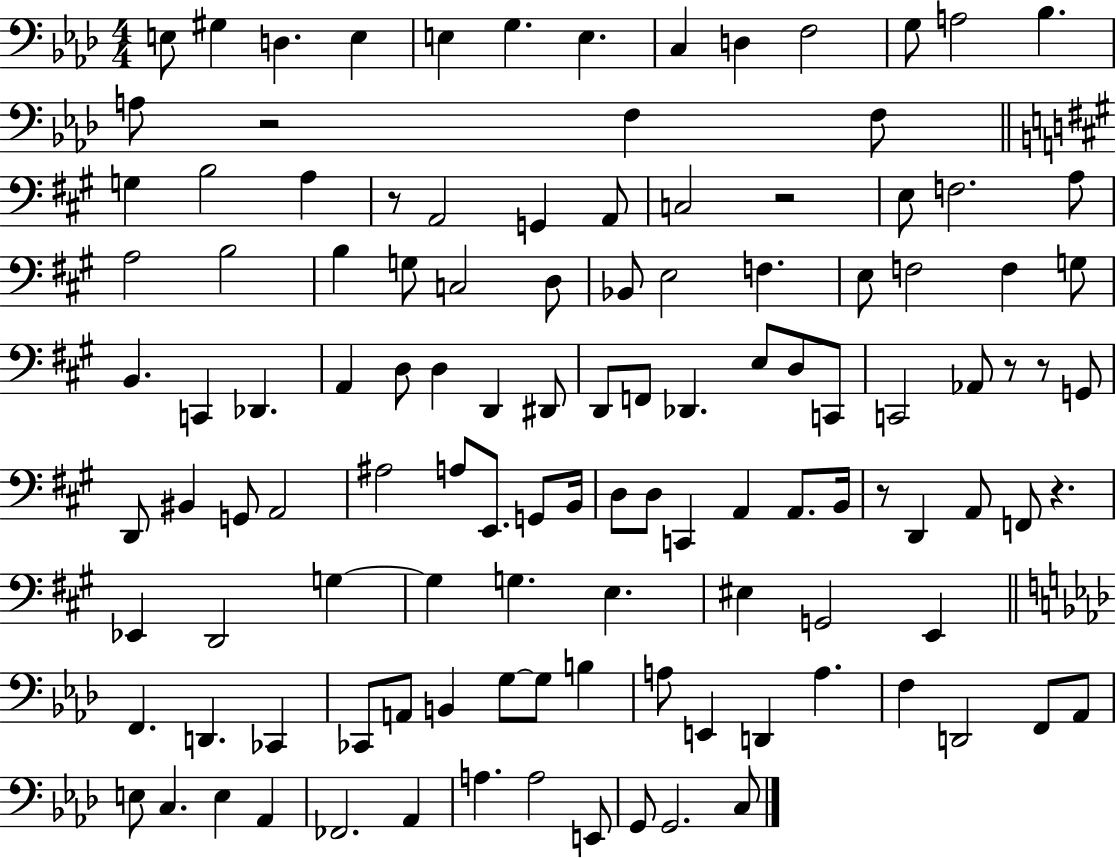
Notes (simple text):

E3/e G#3/q D3/q. E3/q E3/q G3/q. E3/q. C3/q D3/q F3/h G3/e A3/h Bb3/q. A3/e R/h F3/q F3/e G3/q B3/h A3/q R/e A2/h G2/q A2/e C3/h R/h E3/e F3/h. A3/e A3/h B3/h B3/q G3/e C3/h D3/e Bb2/e E3/h F3/q. E3/e F3/h F3/q G3/e B2/q. C2/q Db2/q. A2/q D3/e D3/q D2/q D#2/e D2/e F2/e Db2/q. E3/e D3/e C2/e C2/h Ab2/e R/e R/e G2/e D2/e B#2/q G2/e A2/h A#3/h A3/e E2/e. G2/e B2/s D3/e D3/e C2/q A2/q A2/e. B2/s R/e D2/q A2/e F2/e R/q. Eb2/q D2/h G3/q G3/q G3/q. E3/q. E#3/q G2/h E2/q F2/q. D2/q. Cb2/q Cb2/e A2/e B2/q G3/e G3/e B3/q A3/e E2/q D2/q A3/q. F3/q D2/h F2/e Ab2/e E3/e C3/q. E3/q Ab2/q Fb2/h. Ab2/q A3/q. A3/h E2/e G2/e G2/h. C3/e